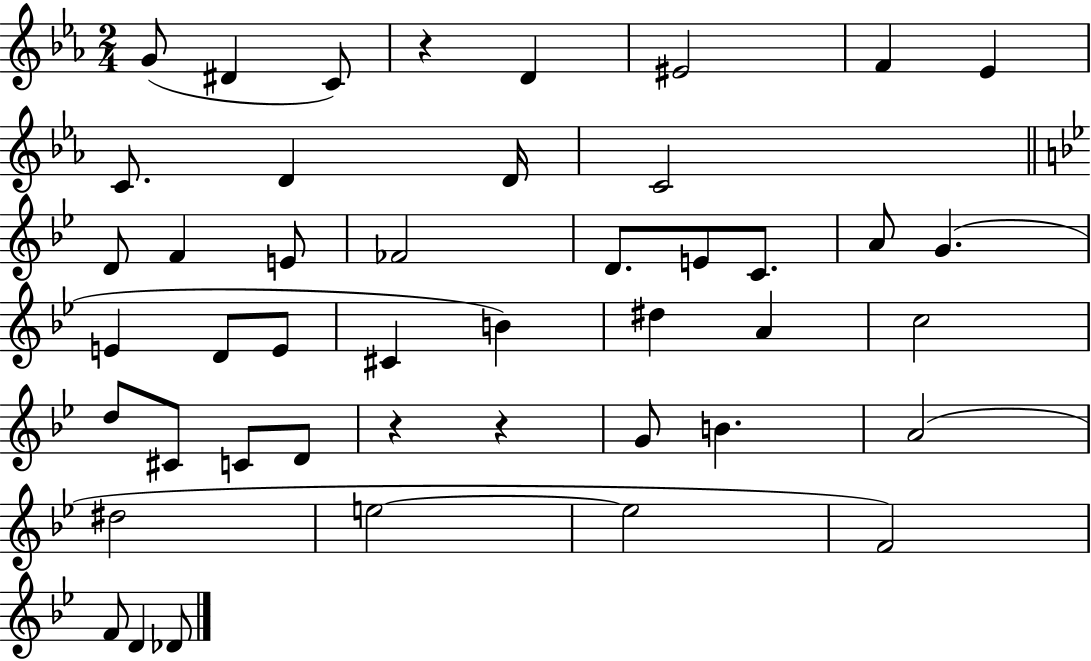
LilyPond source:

{
  \clef treble
  \numericTimeSignature
  \time 2/4
  \key ees \major
  g'8( dis'4 c'8) | r4 d'4 | eis'2 | f'4 ees'4 | \break c'8. d'4 d'16 | c'2 | \bar "||" \break \key g \minor d'8 f'4 e'8 | fes'2 | d'8. e'8 c'8. | a'8 g'4.( | \break e'4 d'8 e'8 | cis'4 b'4) | dis''4 a'4 | c''2 | \break d''8 cis'8 c'8 d'8 | r4 r4 | g'8 b'4. | a'2( | \break dis''2 | e''2~ | e''2 | f'2) | \break f'8 d'4 des'8 | \bar "|."
}